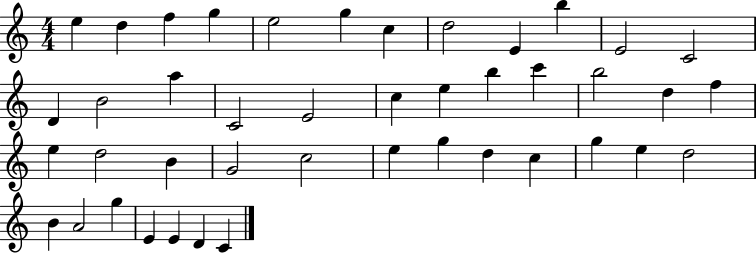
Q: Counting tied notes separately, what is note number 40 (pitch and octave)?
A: E4